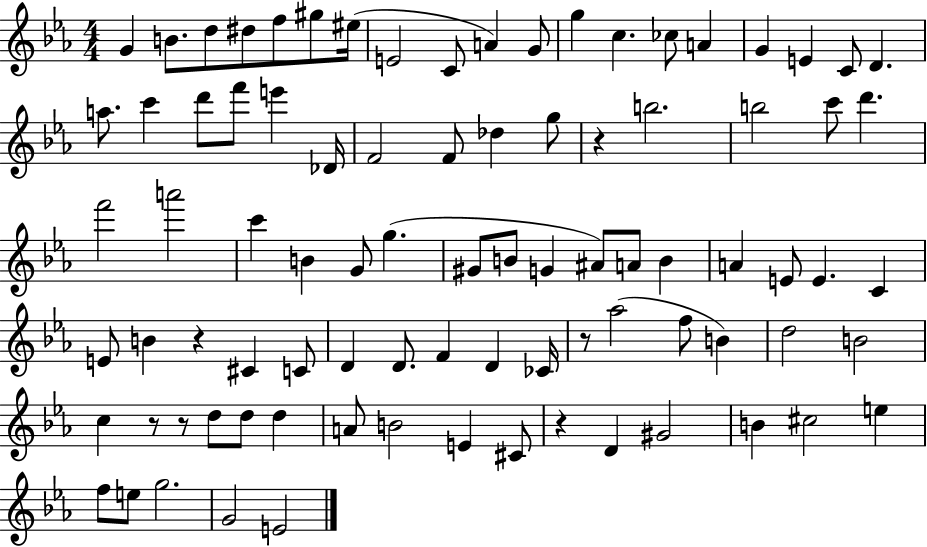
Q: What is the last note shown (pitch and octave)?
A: E4